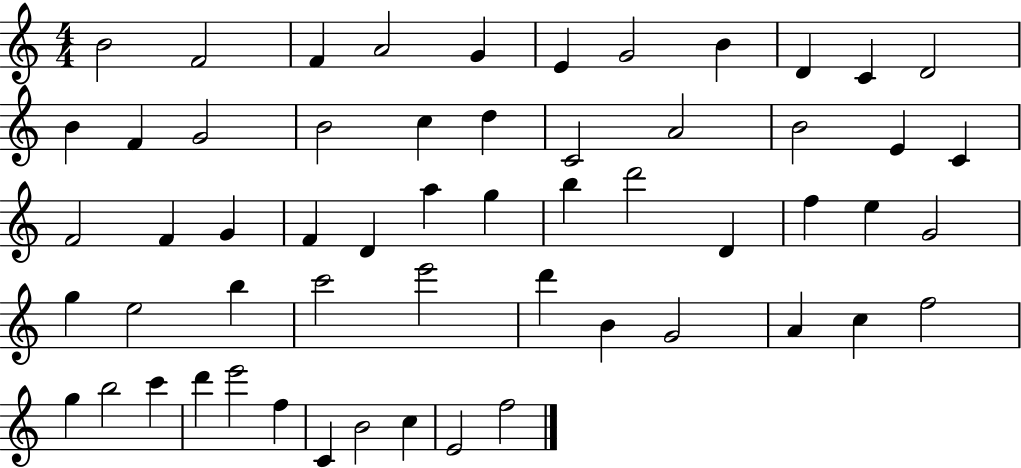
{
  \clef treble
  \numericTimeSignature
  \time 4/4
  \key c \major
  b'2 f'2 | f'4 a'2 g'4 | e'4 g'2 b'4 | d'4 c'4 d'2 | \break b'4 f'4 g'2 | b'2 c''4 d''4 | c'2 a'2 | b'2 e'4 c'4 | \break f'2 f'4 g'4 | f'4 d'4 a''4 g''4 | b''4 d'''2 d'4 | f''4 e''4 g'2 | \break g''4 e''2 b''4 | c'''2 e'''2 | d'''4 b'4 g'2 | a'4 c''4 f''2 | \break g''4 b''2 c'''4 | d'''4 e'''2 f''4 | c'4 b'2 c''4 | e'2 f''2 | \break \bar "|."
}